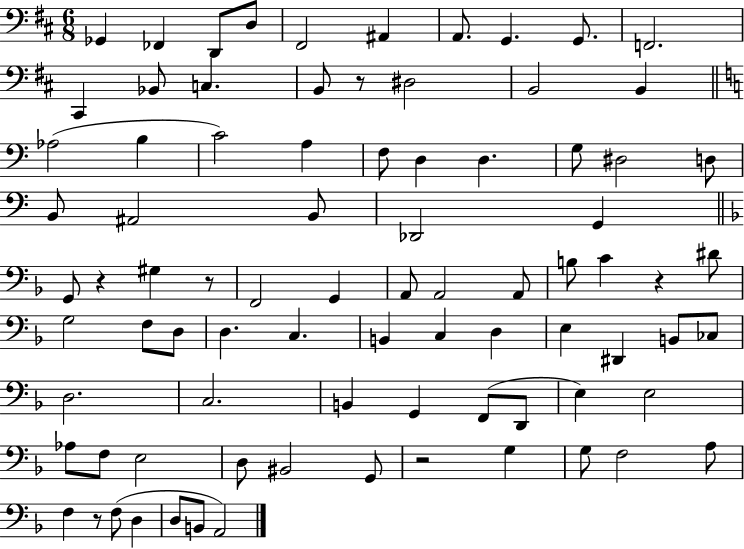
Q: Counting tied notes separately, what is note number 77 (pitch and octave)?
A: B2